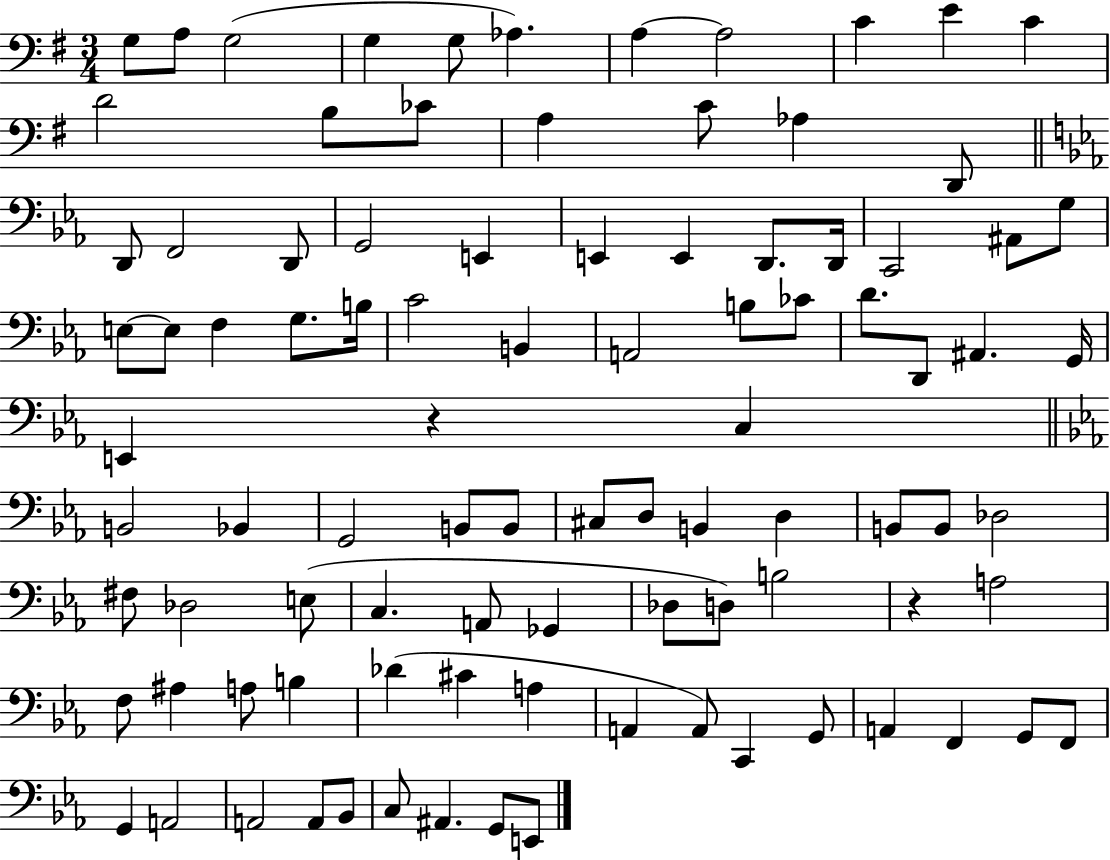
G3/e A3/e G3/h G3/q G3/e Ab3/q. A3/q A3/h C4/q E4/q C4/q D4/h B3/e Cb4/e A3/q C4/e Ab3/q D2/e D2/e F2/h D2/e G2/h E2/q E2/q E2/q D2/e. D2/s C2/h A#2/e G3/e E3/e E3/e F3/q G3/e. B3/s C4/h B2/q A2/h B3/e Cb4/e D4/e. D2/e A#2/q. G2/s E2/q R/q C3/q B2/h Bb2/q G2/h B2/e B2/e C#3/e D3/e B2/q D3/q B2/e B2/e Db3/h F#3/e Db3/h E3/e C3/q. A2/e Gb2/q Db3/e D3/e B3/h R/q A3/h F3/e A#3/q A3/e B3/q Db4/q C#4/q A3/q A2/q A2/e C2/q G2/e A2/q F2/q G2/e F2/e G2/q A2/h A2/h A2/e Bb2/e C3/e A#2/q. G2/e E2/e